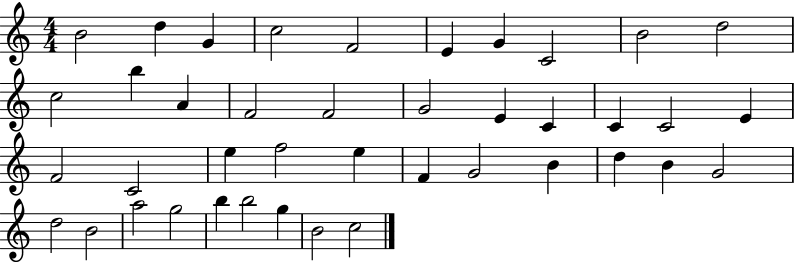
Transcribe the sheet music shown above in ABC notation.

X:1
T:
M:4/4
L:1/8
K:C
B4 d2 G2 | c4 F4 | E2 G2 C4 | B4 d4 |
c4 b2 A2 | F4 F4 | G4 E2 C2 | C2 C4 E2 |
F4 C4 | e2 f4 e2 | F2 G4 B2 | d2 B2 G4 |
d4 B4 | a4 g4 | b2 b4 g2 | B4 c4 |]